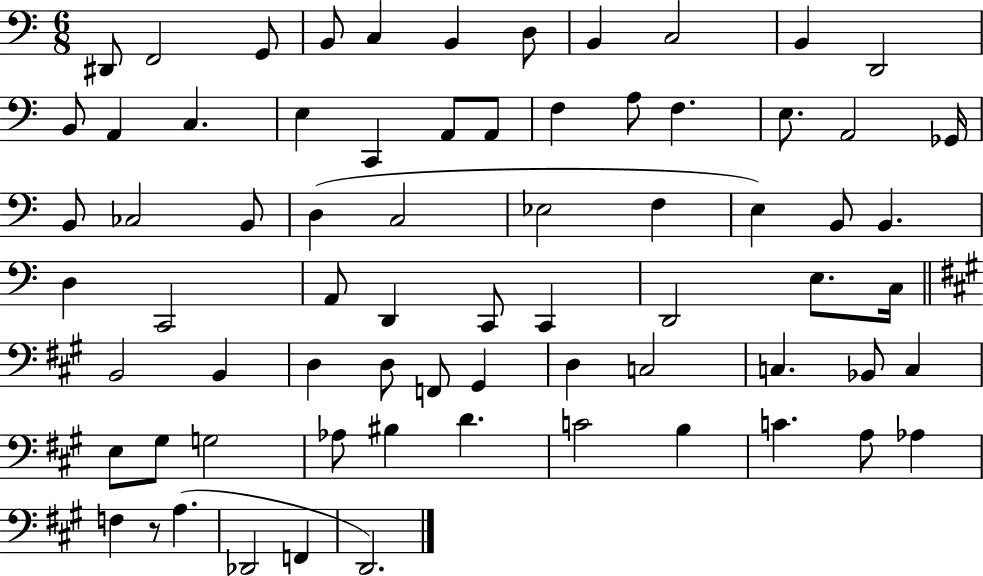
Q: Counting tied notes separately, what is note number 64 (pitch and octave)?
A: A3